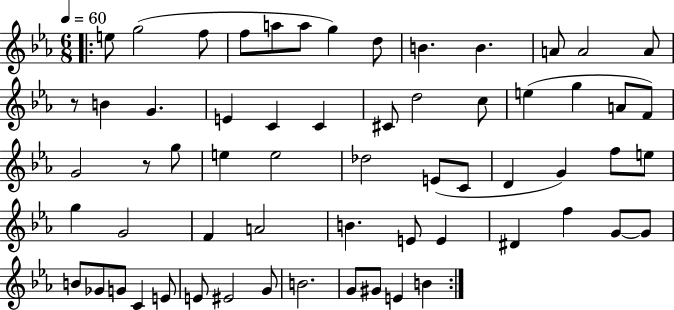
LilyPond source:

{
  \clef treble
  \numericTimeSignature
  \time 6/8
  \key ees \major
  \tempo 4 = 60
  \repeat volta 2 { \bar ".|:" e''8 g''2( f''8 | f''8 a''8 a''8 g''4) d''8 | b'4. b'4. | a'8 a'2 a'8 | \break r8 b'4 g'4. | e'4 c'4 c'4 | cis'8 d''2 c''8 | e''4( g''4 a'8 f'8) | \break g'2 r8 g''8 | e''4 e''2 | des''2 e'8( c'8 | d'4 g'4) f''8 e''8 | \break g''4 g'2 | f'4 a'2 | b'4. e'8 e'4 | dis'4 f''4 g'8~ g'8 | \break b'8 ges'8 g'8 c'4 e'8 | e'8 eis'2 g'8 | b'2. | g'8 gis'8 e'4 b'4 | \break }
}